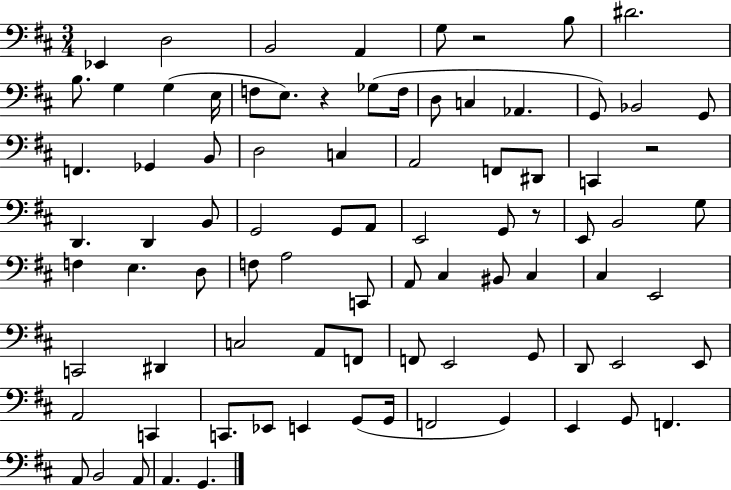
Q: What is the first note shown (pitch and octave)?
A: Eb2